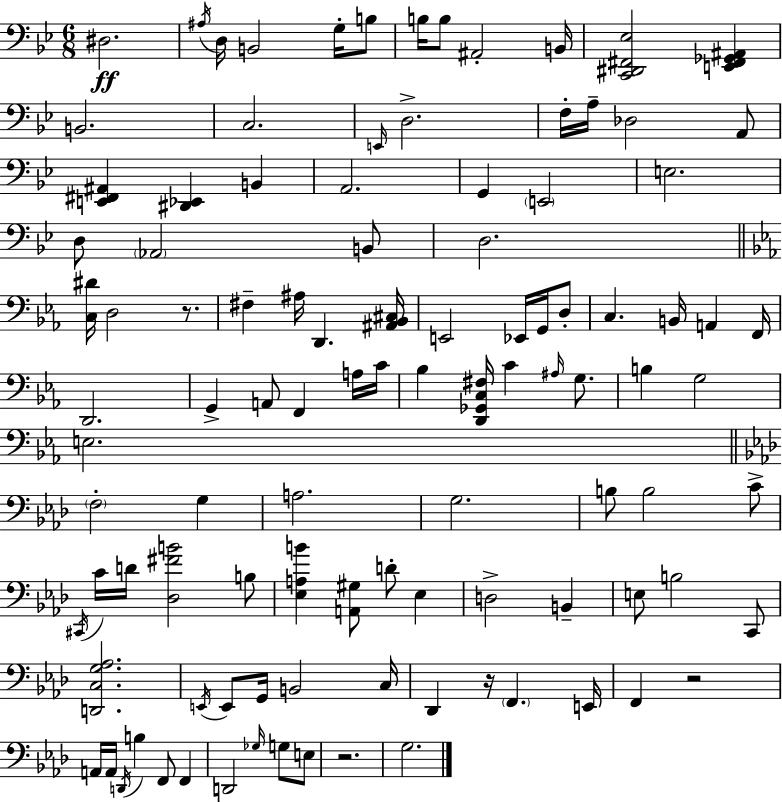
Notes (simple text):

D#3/h. {A#3/s} D3/s B2/h G3/s B3/e B3/s B3/e A#2/h B2/s [C2,D#2,F#2,Eb3]/h [E2,F#2,Gb2,A#2]/q B2/h. C3/h. {E2/s} D3/h. F3/s A3/s Db3/h A2/e [E2,F#2,A#2]/q [D#2,Eb2]/q B2/q A2/h. G2/q E2/h E3/h. D3/e Ab2/h B2/e D3/h. [C3,D#4]/s D3/h R/e. F#3/q A#3/s D2/q. [A#2,Bb2,C#3]/s E2/h Eb2/s G2/s D3/e C3/q. B2/s A2/q F2/s D2/h. G2/q A2/e F2/q A3/s C4/s Bb3/q [D2,Gb2,C3,F#3]/s C4/q {A#3/s} G3/e. B3/q G3/h E3/h. F3/h G3/q A3/h. G3/h. B3/e B3/h C4/e {C#2/s} C4/s D4/s [Db3,F#4,B4]/h B3/e [Eb3,A3,B4]/q [A2,G#3]/e D4/e Eb3/q D3/h B2/q E3/e B3/h C2/e [D2,C3,G3,Ab3]/h. {E2/s} E2/e G2/s B2/h C3/s Db2/q R/s F2/q. E2/s F2/q R/h A2/s A2/s {D2/s} B3/q F2/e F2/q D2/h {Gb3/s} G3/e E3/e R/h. G3/h.